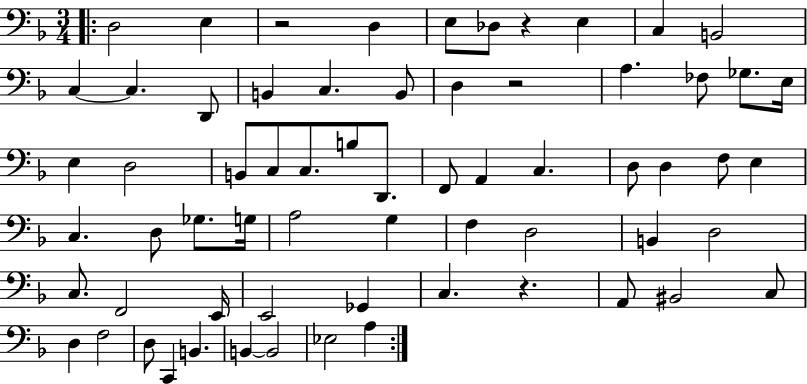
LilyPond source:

{
  \clef bass
  \numericTimeSignature
  \time 3/4
  \key f \major
  \repeat volta 2 { \bar ".|:" d2 e4 | r2 d4 | e8 des8 r4 e4 | c4 b,2 | \break c4~ c4. d,8 | b,4 c4. b,8 | d4 r2 | a4. fes8 ges8. e16 | \break e4 d2 | b,8 c8 c8. b8 d,8. | f,8 a,4 c4. | d8 d4 f8 e4 | \break c4. d8 ges8. g16 | a2 g4 | f4 d2 | b,4 d2 | \break c8. f,2 e,16 | e,2 ges,4 | c4. r4. | a,8 bis,2 c8 | \break d4 f2 | d8 c,4 b,4. | b,4~ b,2 | ees2 a4 | \break }
}